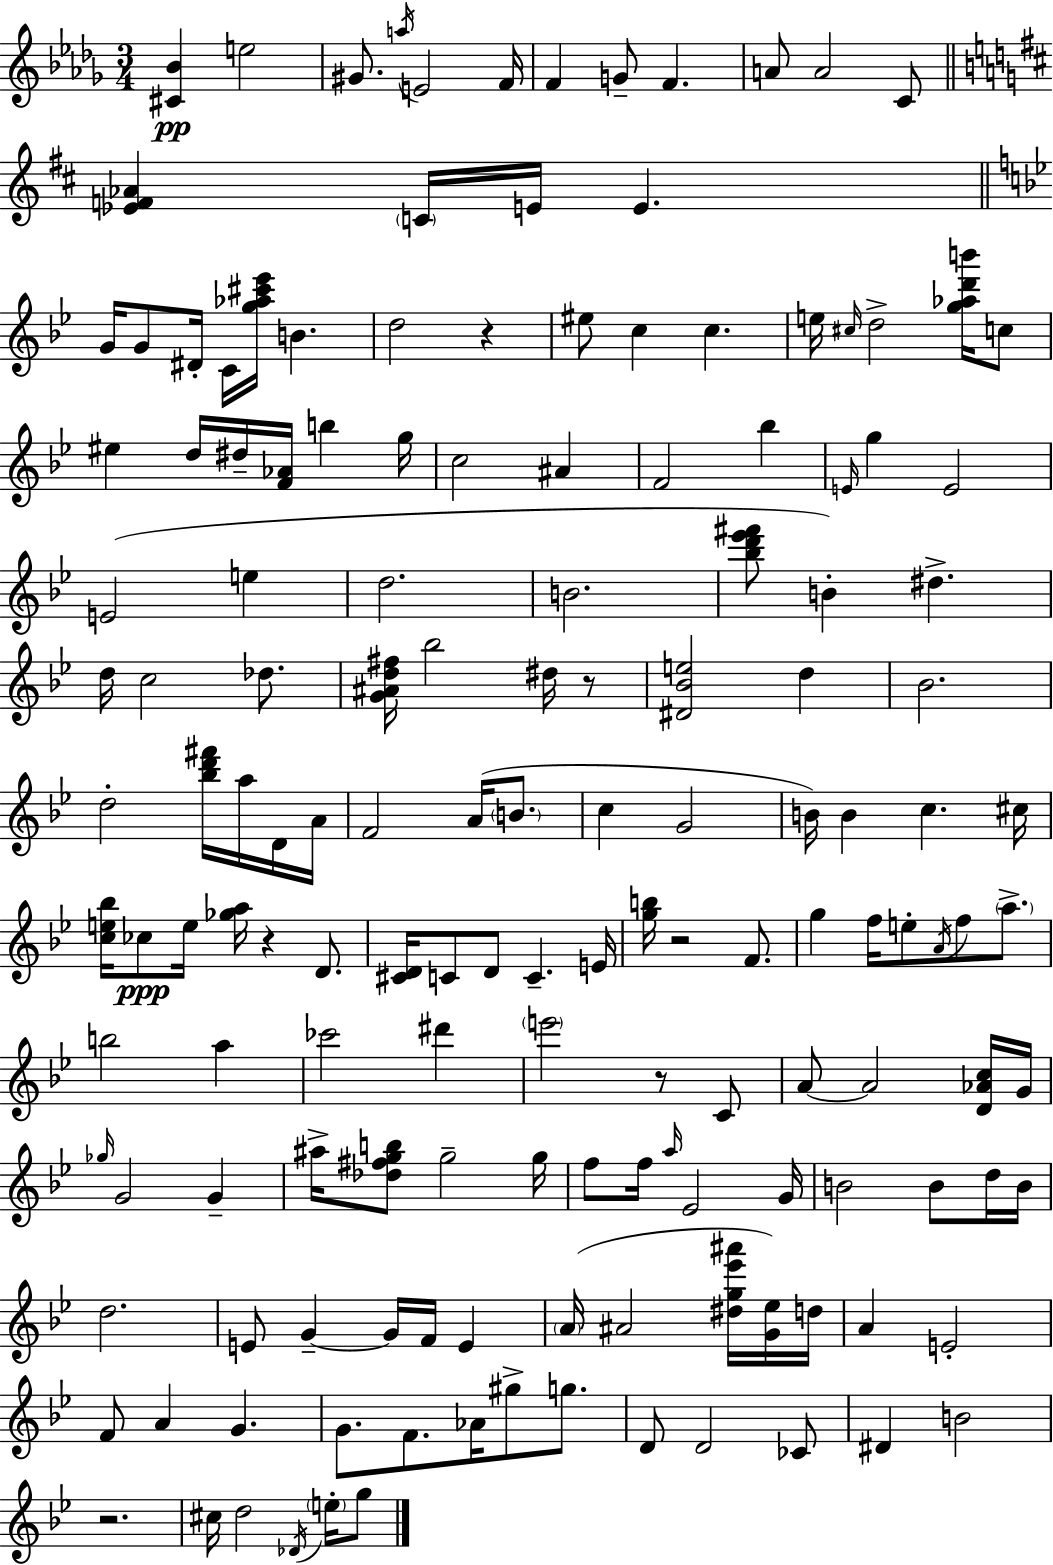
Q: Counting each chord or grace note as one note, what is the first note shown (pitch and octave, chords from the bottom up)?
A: [C#4,Bb4]